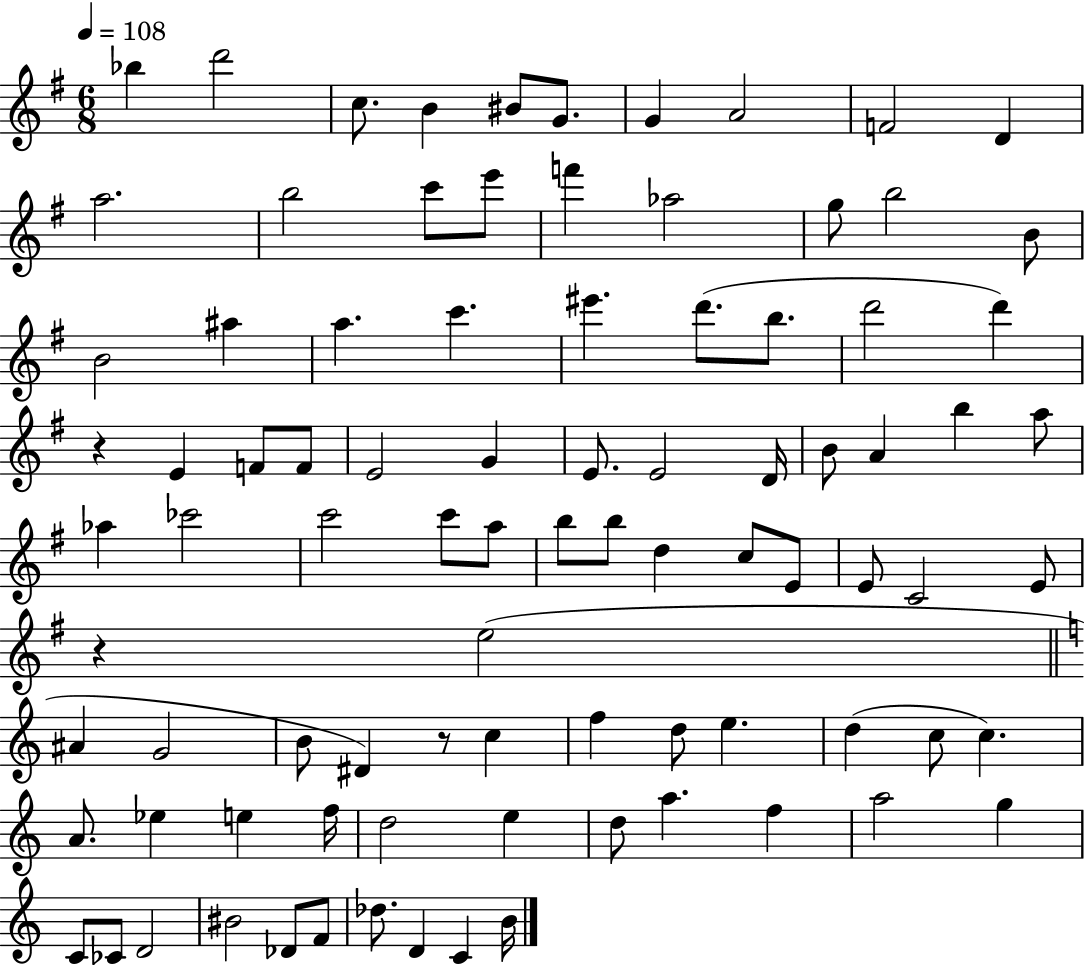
{
  \clef treble
  \numericTimeSignature
  \time 6/8
  \key g \major
  \tempo 4 = 108
  bes''4 d'''2 | c''8. b'4 bis'8 g'8. | g'4 a'2 | f'2 d'4 | \break a''2. | b''2 c'''8 e'''8 | f'''4 aes''2 | g''8 b''2 b'8 | \break b'2 ais''4 | a''4. c'''4. | eis'''4. d'''8.( b''8. | d'''2 d'''4) | \break r4 e'4 f'8 f'8 | e'2 g'4 | e'8. e'2 d'16 | b'8 a'4 b''4 a''8 | \break aes''4 ces'''2 | c'''2 c'''8 a''8 | b''8 b''8 d''4 c''8 e'8 | e'8 c'2 e'8 | \break r4 e''2( | \bar "||" \break \key c \major ais'4 g'2 | b'8 dis'4) r8 c''4 | f''4 d''8 e''4. | d''4( c''8 c''4.) | \break a'8. ees''4 e''4 f''16 | d''2 e''4 | d''8 a''4. f''4 | a''2 g''4 | \break c'8 ces'8 d'2 | bis'2 des'8 f'8 | des''8. d'4 c'4 b'16 | \bar "|."
}